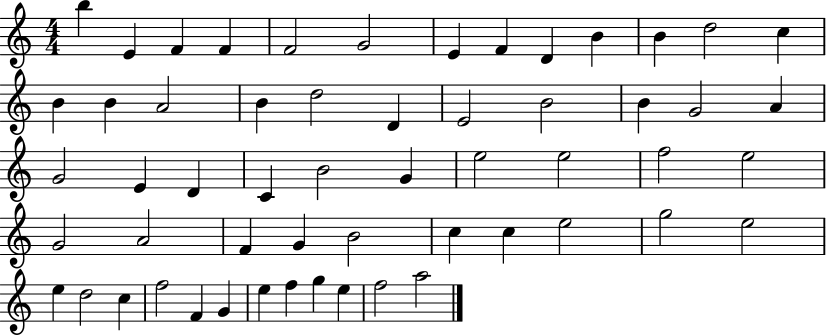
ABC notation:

X:1
T:
M:4/4
L:1/8
K:C
b2 E2 F2 F2 | F4 G4 | E2 F2 D2 B2 | B2 d4 c2 |
B2 B2 A4 | B2 d4 D2 | E4 B4 | B2 G4 A2 |
G4 E2 D2 | C2 B4 G2 | e4 e4 | f4 e4 |
G4 A4 | F2 G2 B4 | c2 c2 e4 | g4 e4 |
e2 d4 c2 | f4 F2 G2 | e2 f2 g2 e2 | f4 a4 |]